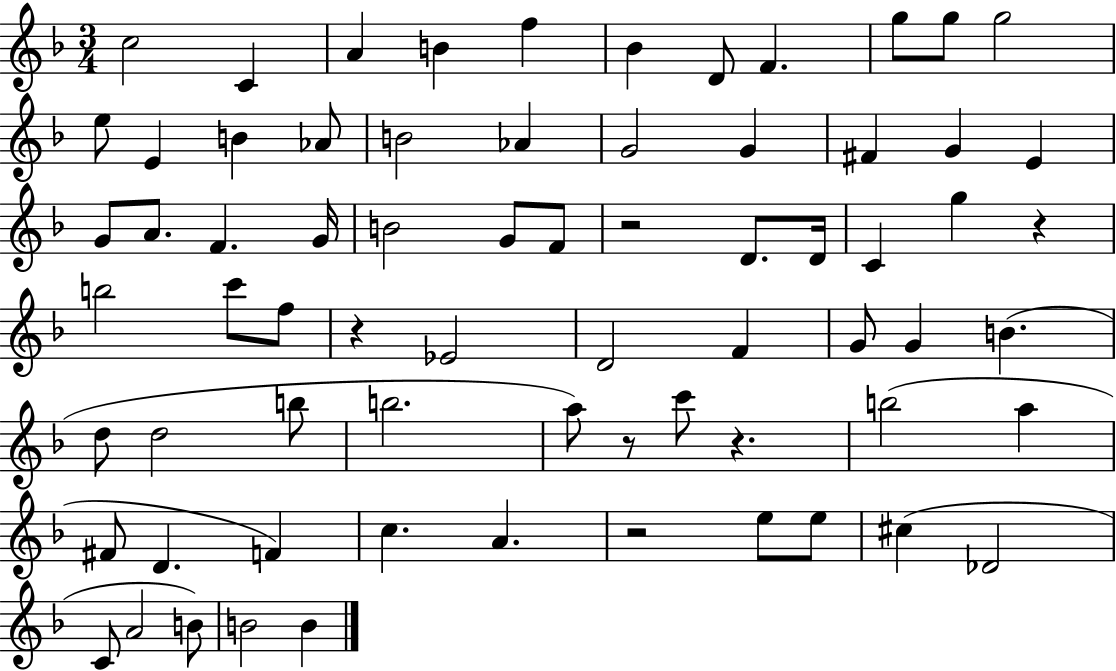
X:1
T:
M:3/4
L:1/8
K:F
c4 C2 | A2 =B2 f2 | B2 D F3 | g g g4 |
e E2 =B2 _A | =B4 _A2 | G4 G2 | ^F2 G2 E2 |
G A3/2 F3 G/2 | =B4 G F | z4 D3/2 D/2 | C2 g2 z2 |
=b4 c' f | z2 _E4 | D4 F2 | G G2 (=B3 |
d d4 =b | =b6 | a) z c' z3 | (=b4 a2 |
^F D3 =F2) | c3 A3 | z4 e e | (^c2 _D4 |
C A4 =B) | =B4 =B2 |]